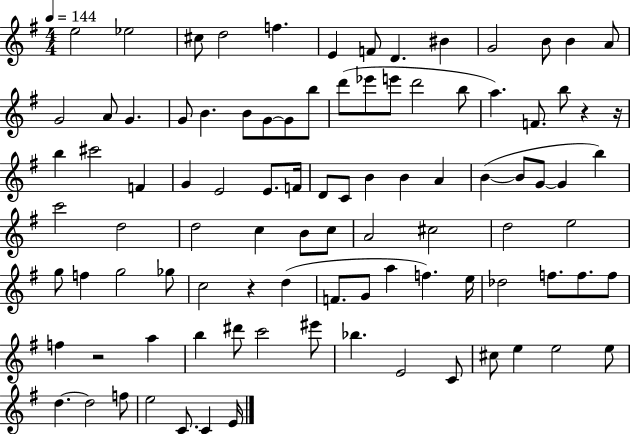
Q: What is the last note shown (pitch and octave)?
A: E4